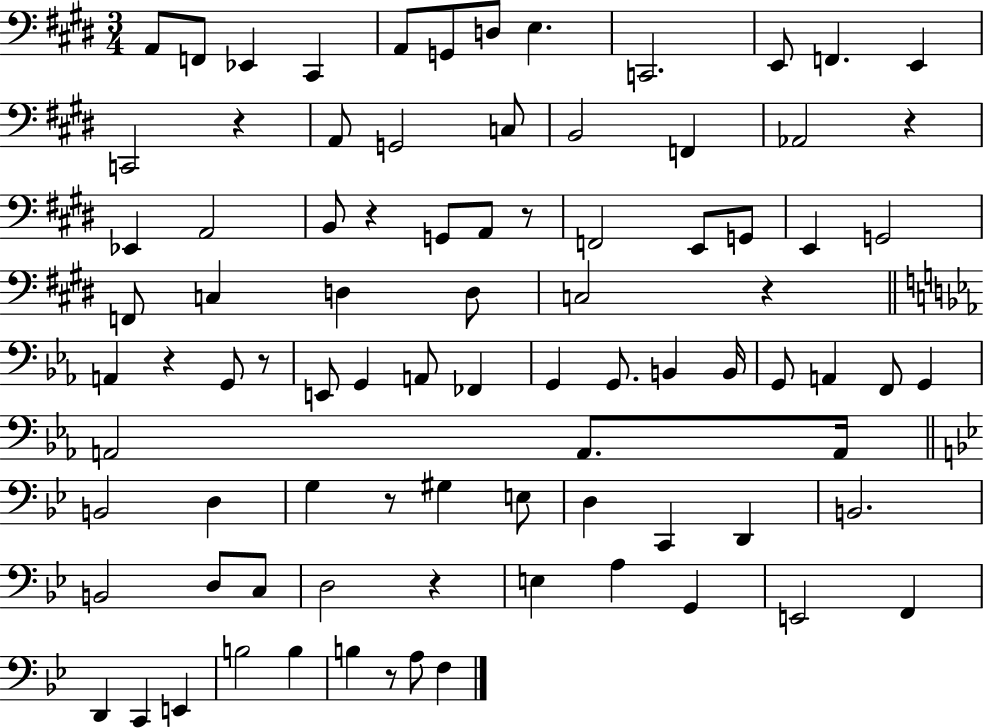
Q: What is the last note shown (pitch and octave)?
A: F3